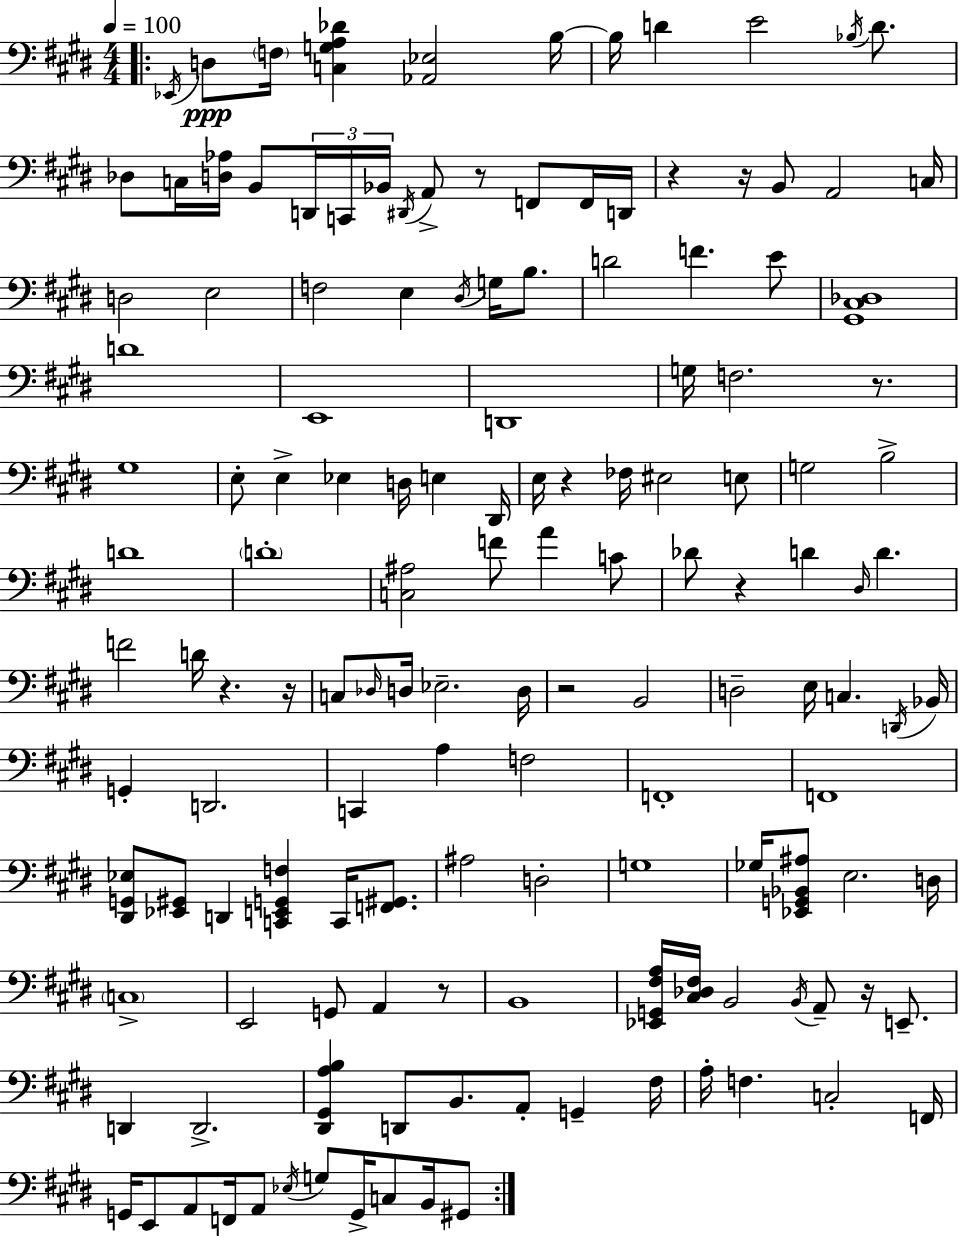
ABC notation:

X:1
T:
M:4/4
L:1/8
Q:1/4=100
K:E clef=bass
|: {/_E,,/2} !ppp!=D, =F,/2 [=C,=G,A,_D]2 [_A,,_E,]4 B,/2- | B,/2 =D2 E4 {/_B,/2} =D3/2 | _D, =C,/2 [=D,_A,]/2 B,, (3=D,,/2 =C,,/2 _B,,/2 {/^D,,/2} !accent!=A,, z =F,, =F,,/2 =D,,/2 | z2 z/2 B,, A,,4 =C,/2 |
=D,4 E,4 | =F,4 E,2 {/D,/2} =G,/2 B,3/2 | =D4 =F3 E | [G,,C,_D,]8 |
=D8 | E,,8 | =D,,8 | =G,/2 =F,6 z3/2 |
G,8 | .E, !accent!E,2 _E,2 =D,/2 =E,2 ^D,,/2 | E,/2 z2 _F,/2 ^E,4 =E, | =G,4 !accent!B,4 |
=D8 | .=D8 | [=C,^A,]4 =F =A2 =C | _D z2 =D2 {^D,/2} =D3 |
=F4 =D/2 z3 z/2 | =C, {_D,/2} =D,/2 !tenuto!_E,6 =D,/2 | z4 B,,4 | !tenuto!=D,4 E,/2 =C,3 {/=D,,/2} _B,,/2 |
.=G,,2 =D,,6 | =C,,2 A,2 =F,4 | .=F,,8 | =F,,8 |
[D,,=G,,_E,] [_E,,^G,,] =D,,2 [=C,,=E,,=G,,=F,]2 =C,,/2 [=F,,^G,,]3/2 | ^A,4 .=D,4 | =G,8 | _G,/2 [_E,,=G,,_B,,^A,] =E,6 =D,/2 |
!accent!=C,8 | E,,4 =G,, A,,2 z | B,,8 | [_E,,=G,,F,A,]/2 [C,_D,F,]/2 B,,4 {/B,,/2} !tenuto!A,, z/2 !tenuto!=E,,3/2 |
=D,,2 !accent!=D,,6 | [D,,G,,A,B,]2 =D,, B,,3/2 .A,, !tenuto!=G,,2 F,/2 | .A,/2 =F,3 .=C,4 =F,,/2 | =G,,/2 E,, A,, =F,,/2 A,, {/_E,/2} =G, !accent!=G,,/2 =C, B,,/2 ^G,, :|